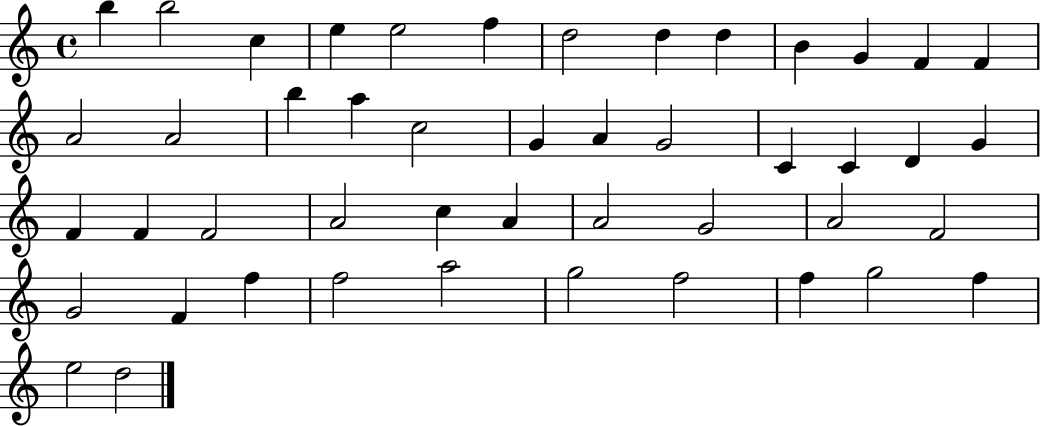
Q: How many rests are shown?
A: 0